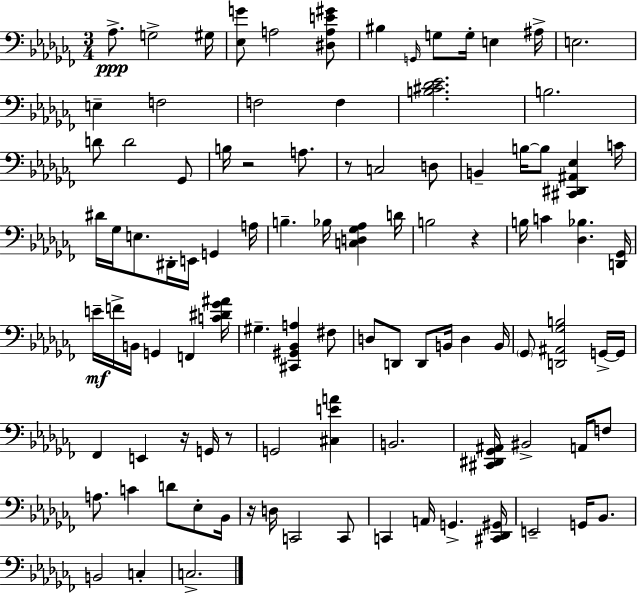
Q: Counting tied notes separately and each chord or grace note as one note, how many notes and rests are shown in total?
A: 100